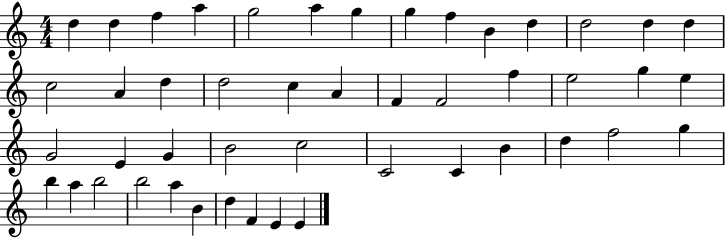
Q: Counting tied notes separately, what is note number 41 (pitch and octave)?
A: B5